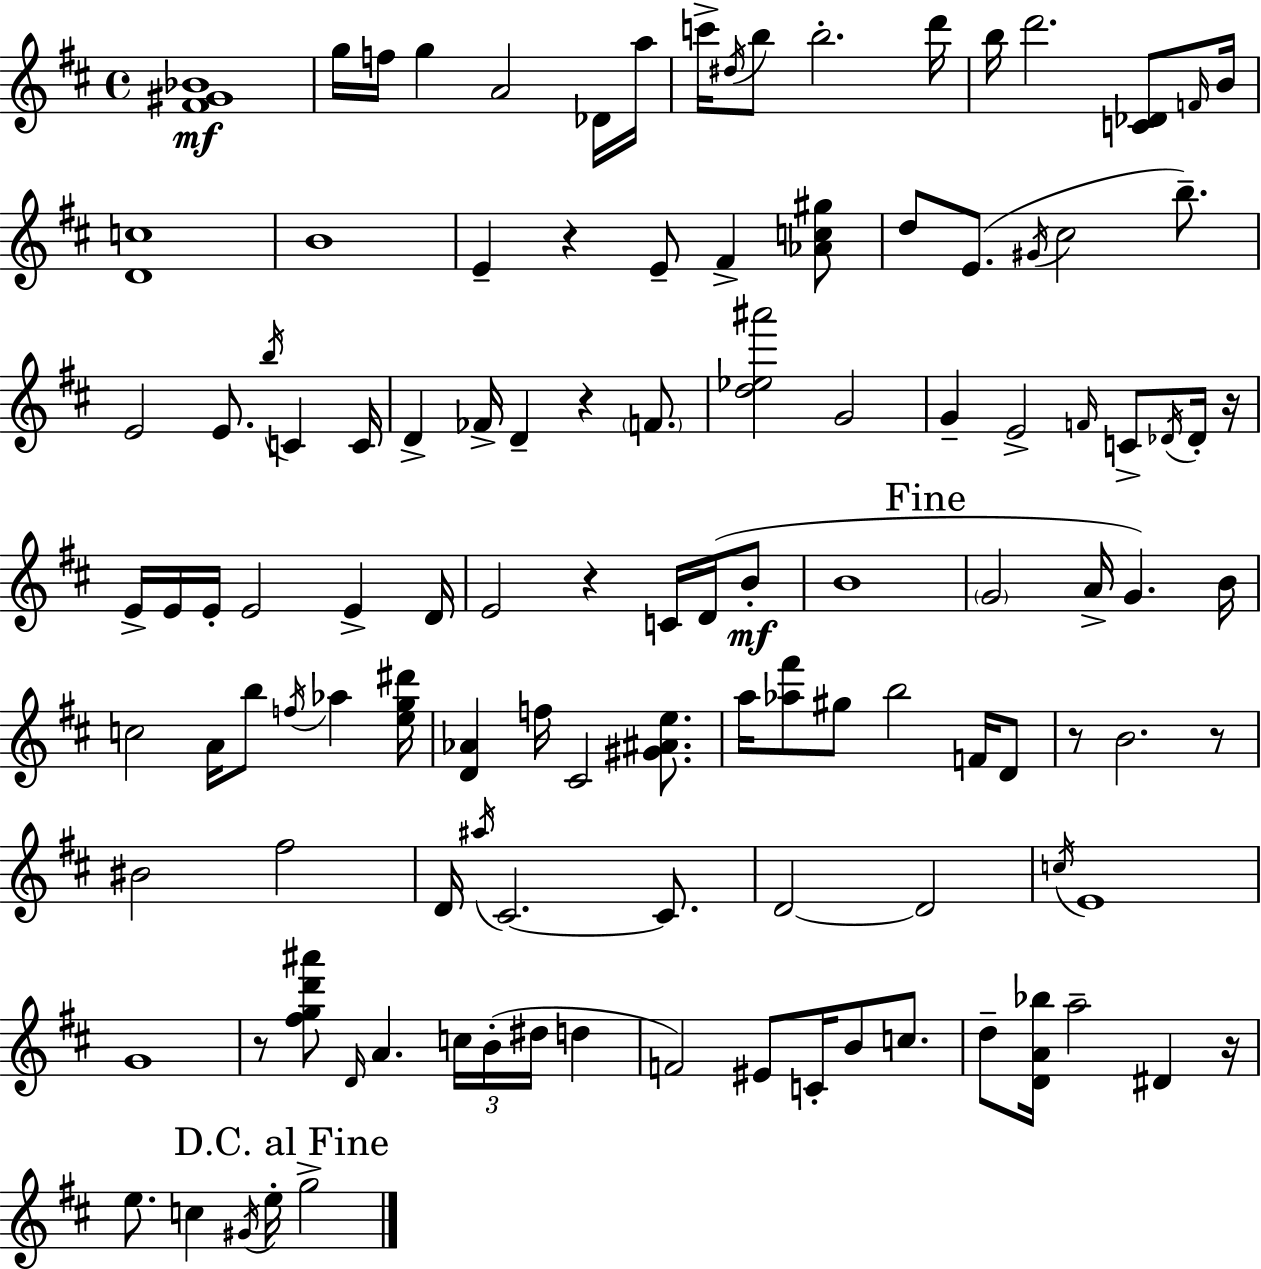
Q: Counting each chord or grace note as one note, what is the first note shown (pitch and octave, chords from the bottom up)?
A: [F#4,G#4,Bb4]